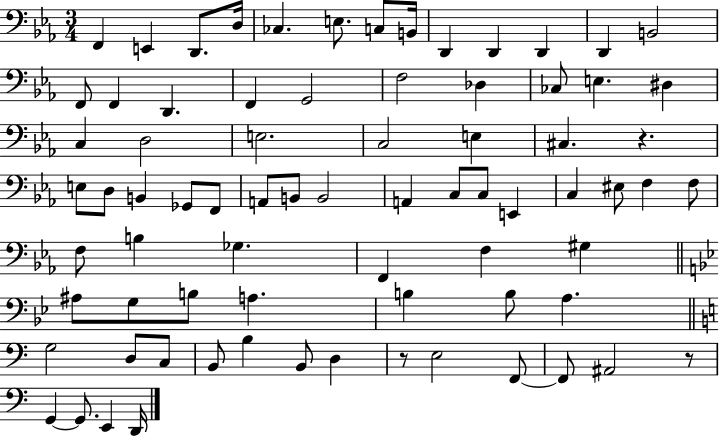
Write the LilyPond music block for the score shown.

{
  \clef bass
  \numericTimeSignature
  \time 3/4
  \key ees \major
  f,4 e,4 d,8. d16 | ces4. e8. c8 b,16 | d,4 d,4 d,4 | d,4 b,2 | \break f,8 f,4 d,4. | f,4 g,2 | f2 des4 | ces8 e4. dis4 | \break c4 d2 | e2. | c2 e4 | cis4. r4. | \break e8 d8 b,4 ges,8 f,8 | a,8 b,8 b,2 | a,4 c8 c8 e,4 | c4 eis8 f4 f8 | \break f8 b4 ges4. | f,4 f4 gis4 | \bar "||" \break \key bes \major ais8 g8 b8 a4. | b4 b8 a4. | \bar "||" \break \key a \minor g2 d8 c8 | b,8 b4 b,8 d4 | r8 e2 f,8~ | f,8 ais,2 r8 | \break g,4~ g,8. e,4 d,16 | \bar "|."
}